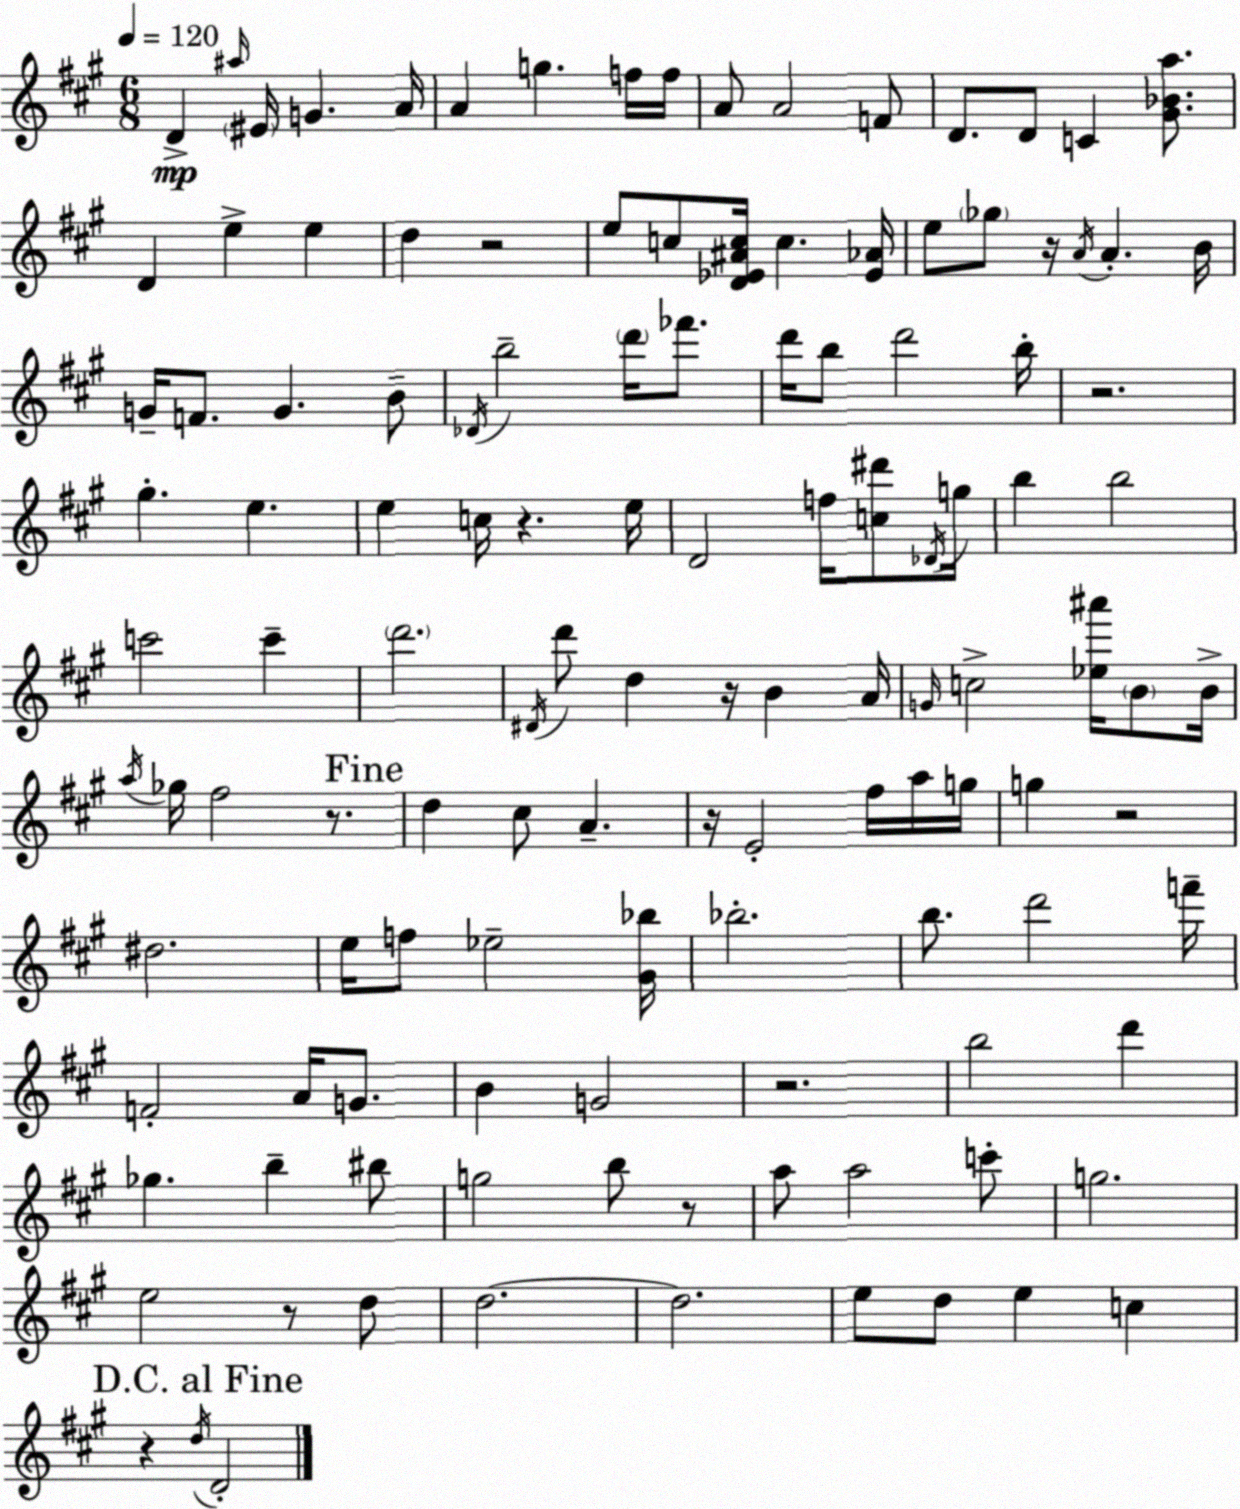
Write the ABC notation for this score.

X:1
T:
M:6/8
L:1/8
Q:1/4=120
K:A
!mp!!accent!D2 {^a/2} ^E/2 =G3 =A/2 | A2 =g3 =f/2 =f/2 | A A4 =F | D3/2 D =C2 [G_Ba]3/2 |
D2 !accent!e2 e2 | d2 z4 | e =c [D_E^A=c]/2 =c3 [_E_A]/2 | e _g z/2 {/A/2} .A3 B/2 |
!tenuto!=G/2 =F3/2 =G3 !tenuto!B | {/_D/2} !tenuto!b4 =d'/2 _f'3/2 | d'/2 b d'4 .b/2 | z6 |
.g3 e3 | e2 =c/2 z3 e/2 | D4 =f/2 [=c^d'] {/_D/2} =g/2 | b2 b4 |
=c'4 !tenuto!=c'2 | d'6 | {/^D/2} =d' =d2 z/2 B2 A/2 | {=G/2} !accent!=c4 [_e^a']/2 B !accent!B/2 |
{/a/2} _g/2 f4 z3/2 "^Fine"| d2 c !tenuto!A3 | z/2 .E4 f/2 a/2 =g/2 | =g2 z4 |
^d6 | e/2 =f !tenuto!_e4 [G_b]/2 | ._b6 | b3/2 d'4 !tenuto!=f'/2 |
.=F4 A/2 =G3/2 | B2 =G4 | z6 | b4 d'2 |
_g3 !tenuto!b2 ^b | =g4 b z | a a4 .=c' | =g6 |
e4 z d | d6- | d6 | e d e2 =c2 |
z2 {/d/2} .D4 "^D.C. al Fine"|]